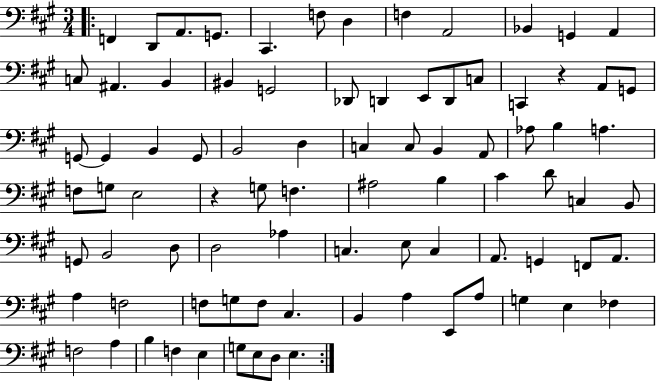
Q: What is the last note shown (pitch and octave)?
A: E3